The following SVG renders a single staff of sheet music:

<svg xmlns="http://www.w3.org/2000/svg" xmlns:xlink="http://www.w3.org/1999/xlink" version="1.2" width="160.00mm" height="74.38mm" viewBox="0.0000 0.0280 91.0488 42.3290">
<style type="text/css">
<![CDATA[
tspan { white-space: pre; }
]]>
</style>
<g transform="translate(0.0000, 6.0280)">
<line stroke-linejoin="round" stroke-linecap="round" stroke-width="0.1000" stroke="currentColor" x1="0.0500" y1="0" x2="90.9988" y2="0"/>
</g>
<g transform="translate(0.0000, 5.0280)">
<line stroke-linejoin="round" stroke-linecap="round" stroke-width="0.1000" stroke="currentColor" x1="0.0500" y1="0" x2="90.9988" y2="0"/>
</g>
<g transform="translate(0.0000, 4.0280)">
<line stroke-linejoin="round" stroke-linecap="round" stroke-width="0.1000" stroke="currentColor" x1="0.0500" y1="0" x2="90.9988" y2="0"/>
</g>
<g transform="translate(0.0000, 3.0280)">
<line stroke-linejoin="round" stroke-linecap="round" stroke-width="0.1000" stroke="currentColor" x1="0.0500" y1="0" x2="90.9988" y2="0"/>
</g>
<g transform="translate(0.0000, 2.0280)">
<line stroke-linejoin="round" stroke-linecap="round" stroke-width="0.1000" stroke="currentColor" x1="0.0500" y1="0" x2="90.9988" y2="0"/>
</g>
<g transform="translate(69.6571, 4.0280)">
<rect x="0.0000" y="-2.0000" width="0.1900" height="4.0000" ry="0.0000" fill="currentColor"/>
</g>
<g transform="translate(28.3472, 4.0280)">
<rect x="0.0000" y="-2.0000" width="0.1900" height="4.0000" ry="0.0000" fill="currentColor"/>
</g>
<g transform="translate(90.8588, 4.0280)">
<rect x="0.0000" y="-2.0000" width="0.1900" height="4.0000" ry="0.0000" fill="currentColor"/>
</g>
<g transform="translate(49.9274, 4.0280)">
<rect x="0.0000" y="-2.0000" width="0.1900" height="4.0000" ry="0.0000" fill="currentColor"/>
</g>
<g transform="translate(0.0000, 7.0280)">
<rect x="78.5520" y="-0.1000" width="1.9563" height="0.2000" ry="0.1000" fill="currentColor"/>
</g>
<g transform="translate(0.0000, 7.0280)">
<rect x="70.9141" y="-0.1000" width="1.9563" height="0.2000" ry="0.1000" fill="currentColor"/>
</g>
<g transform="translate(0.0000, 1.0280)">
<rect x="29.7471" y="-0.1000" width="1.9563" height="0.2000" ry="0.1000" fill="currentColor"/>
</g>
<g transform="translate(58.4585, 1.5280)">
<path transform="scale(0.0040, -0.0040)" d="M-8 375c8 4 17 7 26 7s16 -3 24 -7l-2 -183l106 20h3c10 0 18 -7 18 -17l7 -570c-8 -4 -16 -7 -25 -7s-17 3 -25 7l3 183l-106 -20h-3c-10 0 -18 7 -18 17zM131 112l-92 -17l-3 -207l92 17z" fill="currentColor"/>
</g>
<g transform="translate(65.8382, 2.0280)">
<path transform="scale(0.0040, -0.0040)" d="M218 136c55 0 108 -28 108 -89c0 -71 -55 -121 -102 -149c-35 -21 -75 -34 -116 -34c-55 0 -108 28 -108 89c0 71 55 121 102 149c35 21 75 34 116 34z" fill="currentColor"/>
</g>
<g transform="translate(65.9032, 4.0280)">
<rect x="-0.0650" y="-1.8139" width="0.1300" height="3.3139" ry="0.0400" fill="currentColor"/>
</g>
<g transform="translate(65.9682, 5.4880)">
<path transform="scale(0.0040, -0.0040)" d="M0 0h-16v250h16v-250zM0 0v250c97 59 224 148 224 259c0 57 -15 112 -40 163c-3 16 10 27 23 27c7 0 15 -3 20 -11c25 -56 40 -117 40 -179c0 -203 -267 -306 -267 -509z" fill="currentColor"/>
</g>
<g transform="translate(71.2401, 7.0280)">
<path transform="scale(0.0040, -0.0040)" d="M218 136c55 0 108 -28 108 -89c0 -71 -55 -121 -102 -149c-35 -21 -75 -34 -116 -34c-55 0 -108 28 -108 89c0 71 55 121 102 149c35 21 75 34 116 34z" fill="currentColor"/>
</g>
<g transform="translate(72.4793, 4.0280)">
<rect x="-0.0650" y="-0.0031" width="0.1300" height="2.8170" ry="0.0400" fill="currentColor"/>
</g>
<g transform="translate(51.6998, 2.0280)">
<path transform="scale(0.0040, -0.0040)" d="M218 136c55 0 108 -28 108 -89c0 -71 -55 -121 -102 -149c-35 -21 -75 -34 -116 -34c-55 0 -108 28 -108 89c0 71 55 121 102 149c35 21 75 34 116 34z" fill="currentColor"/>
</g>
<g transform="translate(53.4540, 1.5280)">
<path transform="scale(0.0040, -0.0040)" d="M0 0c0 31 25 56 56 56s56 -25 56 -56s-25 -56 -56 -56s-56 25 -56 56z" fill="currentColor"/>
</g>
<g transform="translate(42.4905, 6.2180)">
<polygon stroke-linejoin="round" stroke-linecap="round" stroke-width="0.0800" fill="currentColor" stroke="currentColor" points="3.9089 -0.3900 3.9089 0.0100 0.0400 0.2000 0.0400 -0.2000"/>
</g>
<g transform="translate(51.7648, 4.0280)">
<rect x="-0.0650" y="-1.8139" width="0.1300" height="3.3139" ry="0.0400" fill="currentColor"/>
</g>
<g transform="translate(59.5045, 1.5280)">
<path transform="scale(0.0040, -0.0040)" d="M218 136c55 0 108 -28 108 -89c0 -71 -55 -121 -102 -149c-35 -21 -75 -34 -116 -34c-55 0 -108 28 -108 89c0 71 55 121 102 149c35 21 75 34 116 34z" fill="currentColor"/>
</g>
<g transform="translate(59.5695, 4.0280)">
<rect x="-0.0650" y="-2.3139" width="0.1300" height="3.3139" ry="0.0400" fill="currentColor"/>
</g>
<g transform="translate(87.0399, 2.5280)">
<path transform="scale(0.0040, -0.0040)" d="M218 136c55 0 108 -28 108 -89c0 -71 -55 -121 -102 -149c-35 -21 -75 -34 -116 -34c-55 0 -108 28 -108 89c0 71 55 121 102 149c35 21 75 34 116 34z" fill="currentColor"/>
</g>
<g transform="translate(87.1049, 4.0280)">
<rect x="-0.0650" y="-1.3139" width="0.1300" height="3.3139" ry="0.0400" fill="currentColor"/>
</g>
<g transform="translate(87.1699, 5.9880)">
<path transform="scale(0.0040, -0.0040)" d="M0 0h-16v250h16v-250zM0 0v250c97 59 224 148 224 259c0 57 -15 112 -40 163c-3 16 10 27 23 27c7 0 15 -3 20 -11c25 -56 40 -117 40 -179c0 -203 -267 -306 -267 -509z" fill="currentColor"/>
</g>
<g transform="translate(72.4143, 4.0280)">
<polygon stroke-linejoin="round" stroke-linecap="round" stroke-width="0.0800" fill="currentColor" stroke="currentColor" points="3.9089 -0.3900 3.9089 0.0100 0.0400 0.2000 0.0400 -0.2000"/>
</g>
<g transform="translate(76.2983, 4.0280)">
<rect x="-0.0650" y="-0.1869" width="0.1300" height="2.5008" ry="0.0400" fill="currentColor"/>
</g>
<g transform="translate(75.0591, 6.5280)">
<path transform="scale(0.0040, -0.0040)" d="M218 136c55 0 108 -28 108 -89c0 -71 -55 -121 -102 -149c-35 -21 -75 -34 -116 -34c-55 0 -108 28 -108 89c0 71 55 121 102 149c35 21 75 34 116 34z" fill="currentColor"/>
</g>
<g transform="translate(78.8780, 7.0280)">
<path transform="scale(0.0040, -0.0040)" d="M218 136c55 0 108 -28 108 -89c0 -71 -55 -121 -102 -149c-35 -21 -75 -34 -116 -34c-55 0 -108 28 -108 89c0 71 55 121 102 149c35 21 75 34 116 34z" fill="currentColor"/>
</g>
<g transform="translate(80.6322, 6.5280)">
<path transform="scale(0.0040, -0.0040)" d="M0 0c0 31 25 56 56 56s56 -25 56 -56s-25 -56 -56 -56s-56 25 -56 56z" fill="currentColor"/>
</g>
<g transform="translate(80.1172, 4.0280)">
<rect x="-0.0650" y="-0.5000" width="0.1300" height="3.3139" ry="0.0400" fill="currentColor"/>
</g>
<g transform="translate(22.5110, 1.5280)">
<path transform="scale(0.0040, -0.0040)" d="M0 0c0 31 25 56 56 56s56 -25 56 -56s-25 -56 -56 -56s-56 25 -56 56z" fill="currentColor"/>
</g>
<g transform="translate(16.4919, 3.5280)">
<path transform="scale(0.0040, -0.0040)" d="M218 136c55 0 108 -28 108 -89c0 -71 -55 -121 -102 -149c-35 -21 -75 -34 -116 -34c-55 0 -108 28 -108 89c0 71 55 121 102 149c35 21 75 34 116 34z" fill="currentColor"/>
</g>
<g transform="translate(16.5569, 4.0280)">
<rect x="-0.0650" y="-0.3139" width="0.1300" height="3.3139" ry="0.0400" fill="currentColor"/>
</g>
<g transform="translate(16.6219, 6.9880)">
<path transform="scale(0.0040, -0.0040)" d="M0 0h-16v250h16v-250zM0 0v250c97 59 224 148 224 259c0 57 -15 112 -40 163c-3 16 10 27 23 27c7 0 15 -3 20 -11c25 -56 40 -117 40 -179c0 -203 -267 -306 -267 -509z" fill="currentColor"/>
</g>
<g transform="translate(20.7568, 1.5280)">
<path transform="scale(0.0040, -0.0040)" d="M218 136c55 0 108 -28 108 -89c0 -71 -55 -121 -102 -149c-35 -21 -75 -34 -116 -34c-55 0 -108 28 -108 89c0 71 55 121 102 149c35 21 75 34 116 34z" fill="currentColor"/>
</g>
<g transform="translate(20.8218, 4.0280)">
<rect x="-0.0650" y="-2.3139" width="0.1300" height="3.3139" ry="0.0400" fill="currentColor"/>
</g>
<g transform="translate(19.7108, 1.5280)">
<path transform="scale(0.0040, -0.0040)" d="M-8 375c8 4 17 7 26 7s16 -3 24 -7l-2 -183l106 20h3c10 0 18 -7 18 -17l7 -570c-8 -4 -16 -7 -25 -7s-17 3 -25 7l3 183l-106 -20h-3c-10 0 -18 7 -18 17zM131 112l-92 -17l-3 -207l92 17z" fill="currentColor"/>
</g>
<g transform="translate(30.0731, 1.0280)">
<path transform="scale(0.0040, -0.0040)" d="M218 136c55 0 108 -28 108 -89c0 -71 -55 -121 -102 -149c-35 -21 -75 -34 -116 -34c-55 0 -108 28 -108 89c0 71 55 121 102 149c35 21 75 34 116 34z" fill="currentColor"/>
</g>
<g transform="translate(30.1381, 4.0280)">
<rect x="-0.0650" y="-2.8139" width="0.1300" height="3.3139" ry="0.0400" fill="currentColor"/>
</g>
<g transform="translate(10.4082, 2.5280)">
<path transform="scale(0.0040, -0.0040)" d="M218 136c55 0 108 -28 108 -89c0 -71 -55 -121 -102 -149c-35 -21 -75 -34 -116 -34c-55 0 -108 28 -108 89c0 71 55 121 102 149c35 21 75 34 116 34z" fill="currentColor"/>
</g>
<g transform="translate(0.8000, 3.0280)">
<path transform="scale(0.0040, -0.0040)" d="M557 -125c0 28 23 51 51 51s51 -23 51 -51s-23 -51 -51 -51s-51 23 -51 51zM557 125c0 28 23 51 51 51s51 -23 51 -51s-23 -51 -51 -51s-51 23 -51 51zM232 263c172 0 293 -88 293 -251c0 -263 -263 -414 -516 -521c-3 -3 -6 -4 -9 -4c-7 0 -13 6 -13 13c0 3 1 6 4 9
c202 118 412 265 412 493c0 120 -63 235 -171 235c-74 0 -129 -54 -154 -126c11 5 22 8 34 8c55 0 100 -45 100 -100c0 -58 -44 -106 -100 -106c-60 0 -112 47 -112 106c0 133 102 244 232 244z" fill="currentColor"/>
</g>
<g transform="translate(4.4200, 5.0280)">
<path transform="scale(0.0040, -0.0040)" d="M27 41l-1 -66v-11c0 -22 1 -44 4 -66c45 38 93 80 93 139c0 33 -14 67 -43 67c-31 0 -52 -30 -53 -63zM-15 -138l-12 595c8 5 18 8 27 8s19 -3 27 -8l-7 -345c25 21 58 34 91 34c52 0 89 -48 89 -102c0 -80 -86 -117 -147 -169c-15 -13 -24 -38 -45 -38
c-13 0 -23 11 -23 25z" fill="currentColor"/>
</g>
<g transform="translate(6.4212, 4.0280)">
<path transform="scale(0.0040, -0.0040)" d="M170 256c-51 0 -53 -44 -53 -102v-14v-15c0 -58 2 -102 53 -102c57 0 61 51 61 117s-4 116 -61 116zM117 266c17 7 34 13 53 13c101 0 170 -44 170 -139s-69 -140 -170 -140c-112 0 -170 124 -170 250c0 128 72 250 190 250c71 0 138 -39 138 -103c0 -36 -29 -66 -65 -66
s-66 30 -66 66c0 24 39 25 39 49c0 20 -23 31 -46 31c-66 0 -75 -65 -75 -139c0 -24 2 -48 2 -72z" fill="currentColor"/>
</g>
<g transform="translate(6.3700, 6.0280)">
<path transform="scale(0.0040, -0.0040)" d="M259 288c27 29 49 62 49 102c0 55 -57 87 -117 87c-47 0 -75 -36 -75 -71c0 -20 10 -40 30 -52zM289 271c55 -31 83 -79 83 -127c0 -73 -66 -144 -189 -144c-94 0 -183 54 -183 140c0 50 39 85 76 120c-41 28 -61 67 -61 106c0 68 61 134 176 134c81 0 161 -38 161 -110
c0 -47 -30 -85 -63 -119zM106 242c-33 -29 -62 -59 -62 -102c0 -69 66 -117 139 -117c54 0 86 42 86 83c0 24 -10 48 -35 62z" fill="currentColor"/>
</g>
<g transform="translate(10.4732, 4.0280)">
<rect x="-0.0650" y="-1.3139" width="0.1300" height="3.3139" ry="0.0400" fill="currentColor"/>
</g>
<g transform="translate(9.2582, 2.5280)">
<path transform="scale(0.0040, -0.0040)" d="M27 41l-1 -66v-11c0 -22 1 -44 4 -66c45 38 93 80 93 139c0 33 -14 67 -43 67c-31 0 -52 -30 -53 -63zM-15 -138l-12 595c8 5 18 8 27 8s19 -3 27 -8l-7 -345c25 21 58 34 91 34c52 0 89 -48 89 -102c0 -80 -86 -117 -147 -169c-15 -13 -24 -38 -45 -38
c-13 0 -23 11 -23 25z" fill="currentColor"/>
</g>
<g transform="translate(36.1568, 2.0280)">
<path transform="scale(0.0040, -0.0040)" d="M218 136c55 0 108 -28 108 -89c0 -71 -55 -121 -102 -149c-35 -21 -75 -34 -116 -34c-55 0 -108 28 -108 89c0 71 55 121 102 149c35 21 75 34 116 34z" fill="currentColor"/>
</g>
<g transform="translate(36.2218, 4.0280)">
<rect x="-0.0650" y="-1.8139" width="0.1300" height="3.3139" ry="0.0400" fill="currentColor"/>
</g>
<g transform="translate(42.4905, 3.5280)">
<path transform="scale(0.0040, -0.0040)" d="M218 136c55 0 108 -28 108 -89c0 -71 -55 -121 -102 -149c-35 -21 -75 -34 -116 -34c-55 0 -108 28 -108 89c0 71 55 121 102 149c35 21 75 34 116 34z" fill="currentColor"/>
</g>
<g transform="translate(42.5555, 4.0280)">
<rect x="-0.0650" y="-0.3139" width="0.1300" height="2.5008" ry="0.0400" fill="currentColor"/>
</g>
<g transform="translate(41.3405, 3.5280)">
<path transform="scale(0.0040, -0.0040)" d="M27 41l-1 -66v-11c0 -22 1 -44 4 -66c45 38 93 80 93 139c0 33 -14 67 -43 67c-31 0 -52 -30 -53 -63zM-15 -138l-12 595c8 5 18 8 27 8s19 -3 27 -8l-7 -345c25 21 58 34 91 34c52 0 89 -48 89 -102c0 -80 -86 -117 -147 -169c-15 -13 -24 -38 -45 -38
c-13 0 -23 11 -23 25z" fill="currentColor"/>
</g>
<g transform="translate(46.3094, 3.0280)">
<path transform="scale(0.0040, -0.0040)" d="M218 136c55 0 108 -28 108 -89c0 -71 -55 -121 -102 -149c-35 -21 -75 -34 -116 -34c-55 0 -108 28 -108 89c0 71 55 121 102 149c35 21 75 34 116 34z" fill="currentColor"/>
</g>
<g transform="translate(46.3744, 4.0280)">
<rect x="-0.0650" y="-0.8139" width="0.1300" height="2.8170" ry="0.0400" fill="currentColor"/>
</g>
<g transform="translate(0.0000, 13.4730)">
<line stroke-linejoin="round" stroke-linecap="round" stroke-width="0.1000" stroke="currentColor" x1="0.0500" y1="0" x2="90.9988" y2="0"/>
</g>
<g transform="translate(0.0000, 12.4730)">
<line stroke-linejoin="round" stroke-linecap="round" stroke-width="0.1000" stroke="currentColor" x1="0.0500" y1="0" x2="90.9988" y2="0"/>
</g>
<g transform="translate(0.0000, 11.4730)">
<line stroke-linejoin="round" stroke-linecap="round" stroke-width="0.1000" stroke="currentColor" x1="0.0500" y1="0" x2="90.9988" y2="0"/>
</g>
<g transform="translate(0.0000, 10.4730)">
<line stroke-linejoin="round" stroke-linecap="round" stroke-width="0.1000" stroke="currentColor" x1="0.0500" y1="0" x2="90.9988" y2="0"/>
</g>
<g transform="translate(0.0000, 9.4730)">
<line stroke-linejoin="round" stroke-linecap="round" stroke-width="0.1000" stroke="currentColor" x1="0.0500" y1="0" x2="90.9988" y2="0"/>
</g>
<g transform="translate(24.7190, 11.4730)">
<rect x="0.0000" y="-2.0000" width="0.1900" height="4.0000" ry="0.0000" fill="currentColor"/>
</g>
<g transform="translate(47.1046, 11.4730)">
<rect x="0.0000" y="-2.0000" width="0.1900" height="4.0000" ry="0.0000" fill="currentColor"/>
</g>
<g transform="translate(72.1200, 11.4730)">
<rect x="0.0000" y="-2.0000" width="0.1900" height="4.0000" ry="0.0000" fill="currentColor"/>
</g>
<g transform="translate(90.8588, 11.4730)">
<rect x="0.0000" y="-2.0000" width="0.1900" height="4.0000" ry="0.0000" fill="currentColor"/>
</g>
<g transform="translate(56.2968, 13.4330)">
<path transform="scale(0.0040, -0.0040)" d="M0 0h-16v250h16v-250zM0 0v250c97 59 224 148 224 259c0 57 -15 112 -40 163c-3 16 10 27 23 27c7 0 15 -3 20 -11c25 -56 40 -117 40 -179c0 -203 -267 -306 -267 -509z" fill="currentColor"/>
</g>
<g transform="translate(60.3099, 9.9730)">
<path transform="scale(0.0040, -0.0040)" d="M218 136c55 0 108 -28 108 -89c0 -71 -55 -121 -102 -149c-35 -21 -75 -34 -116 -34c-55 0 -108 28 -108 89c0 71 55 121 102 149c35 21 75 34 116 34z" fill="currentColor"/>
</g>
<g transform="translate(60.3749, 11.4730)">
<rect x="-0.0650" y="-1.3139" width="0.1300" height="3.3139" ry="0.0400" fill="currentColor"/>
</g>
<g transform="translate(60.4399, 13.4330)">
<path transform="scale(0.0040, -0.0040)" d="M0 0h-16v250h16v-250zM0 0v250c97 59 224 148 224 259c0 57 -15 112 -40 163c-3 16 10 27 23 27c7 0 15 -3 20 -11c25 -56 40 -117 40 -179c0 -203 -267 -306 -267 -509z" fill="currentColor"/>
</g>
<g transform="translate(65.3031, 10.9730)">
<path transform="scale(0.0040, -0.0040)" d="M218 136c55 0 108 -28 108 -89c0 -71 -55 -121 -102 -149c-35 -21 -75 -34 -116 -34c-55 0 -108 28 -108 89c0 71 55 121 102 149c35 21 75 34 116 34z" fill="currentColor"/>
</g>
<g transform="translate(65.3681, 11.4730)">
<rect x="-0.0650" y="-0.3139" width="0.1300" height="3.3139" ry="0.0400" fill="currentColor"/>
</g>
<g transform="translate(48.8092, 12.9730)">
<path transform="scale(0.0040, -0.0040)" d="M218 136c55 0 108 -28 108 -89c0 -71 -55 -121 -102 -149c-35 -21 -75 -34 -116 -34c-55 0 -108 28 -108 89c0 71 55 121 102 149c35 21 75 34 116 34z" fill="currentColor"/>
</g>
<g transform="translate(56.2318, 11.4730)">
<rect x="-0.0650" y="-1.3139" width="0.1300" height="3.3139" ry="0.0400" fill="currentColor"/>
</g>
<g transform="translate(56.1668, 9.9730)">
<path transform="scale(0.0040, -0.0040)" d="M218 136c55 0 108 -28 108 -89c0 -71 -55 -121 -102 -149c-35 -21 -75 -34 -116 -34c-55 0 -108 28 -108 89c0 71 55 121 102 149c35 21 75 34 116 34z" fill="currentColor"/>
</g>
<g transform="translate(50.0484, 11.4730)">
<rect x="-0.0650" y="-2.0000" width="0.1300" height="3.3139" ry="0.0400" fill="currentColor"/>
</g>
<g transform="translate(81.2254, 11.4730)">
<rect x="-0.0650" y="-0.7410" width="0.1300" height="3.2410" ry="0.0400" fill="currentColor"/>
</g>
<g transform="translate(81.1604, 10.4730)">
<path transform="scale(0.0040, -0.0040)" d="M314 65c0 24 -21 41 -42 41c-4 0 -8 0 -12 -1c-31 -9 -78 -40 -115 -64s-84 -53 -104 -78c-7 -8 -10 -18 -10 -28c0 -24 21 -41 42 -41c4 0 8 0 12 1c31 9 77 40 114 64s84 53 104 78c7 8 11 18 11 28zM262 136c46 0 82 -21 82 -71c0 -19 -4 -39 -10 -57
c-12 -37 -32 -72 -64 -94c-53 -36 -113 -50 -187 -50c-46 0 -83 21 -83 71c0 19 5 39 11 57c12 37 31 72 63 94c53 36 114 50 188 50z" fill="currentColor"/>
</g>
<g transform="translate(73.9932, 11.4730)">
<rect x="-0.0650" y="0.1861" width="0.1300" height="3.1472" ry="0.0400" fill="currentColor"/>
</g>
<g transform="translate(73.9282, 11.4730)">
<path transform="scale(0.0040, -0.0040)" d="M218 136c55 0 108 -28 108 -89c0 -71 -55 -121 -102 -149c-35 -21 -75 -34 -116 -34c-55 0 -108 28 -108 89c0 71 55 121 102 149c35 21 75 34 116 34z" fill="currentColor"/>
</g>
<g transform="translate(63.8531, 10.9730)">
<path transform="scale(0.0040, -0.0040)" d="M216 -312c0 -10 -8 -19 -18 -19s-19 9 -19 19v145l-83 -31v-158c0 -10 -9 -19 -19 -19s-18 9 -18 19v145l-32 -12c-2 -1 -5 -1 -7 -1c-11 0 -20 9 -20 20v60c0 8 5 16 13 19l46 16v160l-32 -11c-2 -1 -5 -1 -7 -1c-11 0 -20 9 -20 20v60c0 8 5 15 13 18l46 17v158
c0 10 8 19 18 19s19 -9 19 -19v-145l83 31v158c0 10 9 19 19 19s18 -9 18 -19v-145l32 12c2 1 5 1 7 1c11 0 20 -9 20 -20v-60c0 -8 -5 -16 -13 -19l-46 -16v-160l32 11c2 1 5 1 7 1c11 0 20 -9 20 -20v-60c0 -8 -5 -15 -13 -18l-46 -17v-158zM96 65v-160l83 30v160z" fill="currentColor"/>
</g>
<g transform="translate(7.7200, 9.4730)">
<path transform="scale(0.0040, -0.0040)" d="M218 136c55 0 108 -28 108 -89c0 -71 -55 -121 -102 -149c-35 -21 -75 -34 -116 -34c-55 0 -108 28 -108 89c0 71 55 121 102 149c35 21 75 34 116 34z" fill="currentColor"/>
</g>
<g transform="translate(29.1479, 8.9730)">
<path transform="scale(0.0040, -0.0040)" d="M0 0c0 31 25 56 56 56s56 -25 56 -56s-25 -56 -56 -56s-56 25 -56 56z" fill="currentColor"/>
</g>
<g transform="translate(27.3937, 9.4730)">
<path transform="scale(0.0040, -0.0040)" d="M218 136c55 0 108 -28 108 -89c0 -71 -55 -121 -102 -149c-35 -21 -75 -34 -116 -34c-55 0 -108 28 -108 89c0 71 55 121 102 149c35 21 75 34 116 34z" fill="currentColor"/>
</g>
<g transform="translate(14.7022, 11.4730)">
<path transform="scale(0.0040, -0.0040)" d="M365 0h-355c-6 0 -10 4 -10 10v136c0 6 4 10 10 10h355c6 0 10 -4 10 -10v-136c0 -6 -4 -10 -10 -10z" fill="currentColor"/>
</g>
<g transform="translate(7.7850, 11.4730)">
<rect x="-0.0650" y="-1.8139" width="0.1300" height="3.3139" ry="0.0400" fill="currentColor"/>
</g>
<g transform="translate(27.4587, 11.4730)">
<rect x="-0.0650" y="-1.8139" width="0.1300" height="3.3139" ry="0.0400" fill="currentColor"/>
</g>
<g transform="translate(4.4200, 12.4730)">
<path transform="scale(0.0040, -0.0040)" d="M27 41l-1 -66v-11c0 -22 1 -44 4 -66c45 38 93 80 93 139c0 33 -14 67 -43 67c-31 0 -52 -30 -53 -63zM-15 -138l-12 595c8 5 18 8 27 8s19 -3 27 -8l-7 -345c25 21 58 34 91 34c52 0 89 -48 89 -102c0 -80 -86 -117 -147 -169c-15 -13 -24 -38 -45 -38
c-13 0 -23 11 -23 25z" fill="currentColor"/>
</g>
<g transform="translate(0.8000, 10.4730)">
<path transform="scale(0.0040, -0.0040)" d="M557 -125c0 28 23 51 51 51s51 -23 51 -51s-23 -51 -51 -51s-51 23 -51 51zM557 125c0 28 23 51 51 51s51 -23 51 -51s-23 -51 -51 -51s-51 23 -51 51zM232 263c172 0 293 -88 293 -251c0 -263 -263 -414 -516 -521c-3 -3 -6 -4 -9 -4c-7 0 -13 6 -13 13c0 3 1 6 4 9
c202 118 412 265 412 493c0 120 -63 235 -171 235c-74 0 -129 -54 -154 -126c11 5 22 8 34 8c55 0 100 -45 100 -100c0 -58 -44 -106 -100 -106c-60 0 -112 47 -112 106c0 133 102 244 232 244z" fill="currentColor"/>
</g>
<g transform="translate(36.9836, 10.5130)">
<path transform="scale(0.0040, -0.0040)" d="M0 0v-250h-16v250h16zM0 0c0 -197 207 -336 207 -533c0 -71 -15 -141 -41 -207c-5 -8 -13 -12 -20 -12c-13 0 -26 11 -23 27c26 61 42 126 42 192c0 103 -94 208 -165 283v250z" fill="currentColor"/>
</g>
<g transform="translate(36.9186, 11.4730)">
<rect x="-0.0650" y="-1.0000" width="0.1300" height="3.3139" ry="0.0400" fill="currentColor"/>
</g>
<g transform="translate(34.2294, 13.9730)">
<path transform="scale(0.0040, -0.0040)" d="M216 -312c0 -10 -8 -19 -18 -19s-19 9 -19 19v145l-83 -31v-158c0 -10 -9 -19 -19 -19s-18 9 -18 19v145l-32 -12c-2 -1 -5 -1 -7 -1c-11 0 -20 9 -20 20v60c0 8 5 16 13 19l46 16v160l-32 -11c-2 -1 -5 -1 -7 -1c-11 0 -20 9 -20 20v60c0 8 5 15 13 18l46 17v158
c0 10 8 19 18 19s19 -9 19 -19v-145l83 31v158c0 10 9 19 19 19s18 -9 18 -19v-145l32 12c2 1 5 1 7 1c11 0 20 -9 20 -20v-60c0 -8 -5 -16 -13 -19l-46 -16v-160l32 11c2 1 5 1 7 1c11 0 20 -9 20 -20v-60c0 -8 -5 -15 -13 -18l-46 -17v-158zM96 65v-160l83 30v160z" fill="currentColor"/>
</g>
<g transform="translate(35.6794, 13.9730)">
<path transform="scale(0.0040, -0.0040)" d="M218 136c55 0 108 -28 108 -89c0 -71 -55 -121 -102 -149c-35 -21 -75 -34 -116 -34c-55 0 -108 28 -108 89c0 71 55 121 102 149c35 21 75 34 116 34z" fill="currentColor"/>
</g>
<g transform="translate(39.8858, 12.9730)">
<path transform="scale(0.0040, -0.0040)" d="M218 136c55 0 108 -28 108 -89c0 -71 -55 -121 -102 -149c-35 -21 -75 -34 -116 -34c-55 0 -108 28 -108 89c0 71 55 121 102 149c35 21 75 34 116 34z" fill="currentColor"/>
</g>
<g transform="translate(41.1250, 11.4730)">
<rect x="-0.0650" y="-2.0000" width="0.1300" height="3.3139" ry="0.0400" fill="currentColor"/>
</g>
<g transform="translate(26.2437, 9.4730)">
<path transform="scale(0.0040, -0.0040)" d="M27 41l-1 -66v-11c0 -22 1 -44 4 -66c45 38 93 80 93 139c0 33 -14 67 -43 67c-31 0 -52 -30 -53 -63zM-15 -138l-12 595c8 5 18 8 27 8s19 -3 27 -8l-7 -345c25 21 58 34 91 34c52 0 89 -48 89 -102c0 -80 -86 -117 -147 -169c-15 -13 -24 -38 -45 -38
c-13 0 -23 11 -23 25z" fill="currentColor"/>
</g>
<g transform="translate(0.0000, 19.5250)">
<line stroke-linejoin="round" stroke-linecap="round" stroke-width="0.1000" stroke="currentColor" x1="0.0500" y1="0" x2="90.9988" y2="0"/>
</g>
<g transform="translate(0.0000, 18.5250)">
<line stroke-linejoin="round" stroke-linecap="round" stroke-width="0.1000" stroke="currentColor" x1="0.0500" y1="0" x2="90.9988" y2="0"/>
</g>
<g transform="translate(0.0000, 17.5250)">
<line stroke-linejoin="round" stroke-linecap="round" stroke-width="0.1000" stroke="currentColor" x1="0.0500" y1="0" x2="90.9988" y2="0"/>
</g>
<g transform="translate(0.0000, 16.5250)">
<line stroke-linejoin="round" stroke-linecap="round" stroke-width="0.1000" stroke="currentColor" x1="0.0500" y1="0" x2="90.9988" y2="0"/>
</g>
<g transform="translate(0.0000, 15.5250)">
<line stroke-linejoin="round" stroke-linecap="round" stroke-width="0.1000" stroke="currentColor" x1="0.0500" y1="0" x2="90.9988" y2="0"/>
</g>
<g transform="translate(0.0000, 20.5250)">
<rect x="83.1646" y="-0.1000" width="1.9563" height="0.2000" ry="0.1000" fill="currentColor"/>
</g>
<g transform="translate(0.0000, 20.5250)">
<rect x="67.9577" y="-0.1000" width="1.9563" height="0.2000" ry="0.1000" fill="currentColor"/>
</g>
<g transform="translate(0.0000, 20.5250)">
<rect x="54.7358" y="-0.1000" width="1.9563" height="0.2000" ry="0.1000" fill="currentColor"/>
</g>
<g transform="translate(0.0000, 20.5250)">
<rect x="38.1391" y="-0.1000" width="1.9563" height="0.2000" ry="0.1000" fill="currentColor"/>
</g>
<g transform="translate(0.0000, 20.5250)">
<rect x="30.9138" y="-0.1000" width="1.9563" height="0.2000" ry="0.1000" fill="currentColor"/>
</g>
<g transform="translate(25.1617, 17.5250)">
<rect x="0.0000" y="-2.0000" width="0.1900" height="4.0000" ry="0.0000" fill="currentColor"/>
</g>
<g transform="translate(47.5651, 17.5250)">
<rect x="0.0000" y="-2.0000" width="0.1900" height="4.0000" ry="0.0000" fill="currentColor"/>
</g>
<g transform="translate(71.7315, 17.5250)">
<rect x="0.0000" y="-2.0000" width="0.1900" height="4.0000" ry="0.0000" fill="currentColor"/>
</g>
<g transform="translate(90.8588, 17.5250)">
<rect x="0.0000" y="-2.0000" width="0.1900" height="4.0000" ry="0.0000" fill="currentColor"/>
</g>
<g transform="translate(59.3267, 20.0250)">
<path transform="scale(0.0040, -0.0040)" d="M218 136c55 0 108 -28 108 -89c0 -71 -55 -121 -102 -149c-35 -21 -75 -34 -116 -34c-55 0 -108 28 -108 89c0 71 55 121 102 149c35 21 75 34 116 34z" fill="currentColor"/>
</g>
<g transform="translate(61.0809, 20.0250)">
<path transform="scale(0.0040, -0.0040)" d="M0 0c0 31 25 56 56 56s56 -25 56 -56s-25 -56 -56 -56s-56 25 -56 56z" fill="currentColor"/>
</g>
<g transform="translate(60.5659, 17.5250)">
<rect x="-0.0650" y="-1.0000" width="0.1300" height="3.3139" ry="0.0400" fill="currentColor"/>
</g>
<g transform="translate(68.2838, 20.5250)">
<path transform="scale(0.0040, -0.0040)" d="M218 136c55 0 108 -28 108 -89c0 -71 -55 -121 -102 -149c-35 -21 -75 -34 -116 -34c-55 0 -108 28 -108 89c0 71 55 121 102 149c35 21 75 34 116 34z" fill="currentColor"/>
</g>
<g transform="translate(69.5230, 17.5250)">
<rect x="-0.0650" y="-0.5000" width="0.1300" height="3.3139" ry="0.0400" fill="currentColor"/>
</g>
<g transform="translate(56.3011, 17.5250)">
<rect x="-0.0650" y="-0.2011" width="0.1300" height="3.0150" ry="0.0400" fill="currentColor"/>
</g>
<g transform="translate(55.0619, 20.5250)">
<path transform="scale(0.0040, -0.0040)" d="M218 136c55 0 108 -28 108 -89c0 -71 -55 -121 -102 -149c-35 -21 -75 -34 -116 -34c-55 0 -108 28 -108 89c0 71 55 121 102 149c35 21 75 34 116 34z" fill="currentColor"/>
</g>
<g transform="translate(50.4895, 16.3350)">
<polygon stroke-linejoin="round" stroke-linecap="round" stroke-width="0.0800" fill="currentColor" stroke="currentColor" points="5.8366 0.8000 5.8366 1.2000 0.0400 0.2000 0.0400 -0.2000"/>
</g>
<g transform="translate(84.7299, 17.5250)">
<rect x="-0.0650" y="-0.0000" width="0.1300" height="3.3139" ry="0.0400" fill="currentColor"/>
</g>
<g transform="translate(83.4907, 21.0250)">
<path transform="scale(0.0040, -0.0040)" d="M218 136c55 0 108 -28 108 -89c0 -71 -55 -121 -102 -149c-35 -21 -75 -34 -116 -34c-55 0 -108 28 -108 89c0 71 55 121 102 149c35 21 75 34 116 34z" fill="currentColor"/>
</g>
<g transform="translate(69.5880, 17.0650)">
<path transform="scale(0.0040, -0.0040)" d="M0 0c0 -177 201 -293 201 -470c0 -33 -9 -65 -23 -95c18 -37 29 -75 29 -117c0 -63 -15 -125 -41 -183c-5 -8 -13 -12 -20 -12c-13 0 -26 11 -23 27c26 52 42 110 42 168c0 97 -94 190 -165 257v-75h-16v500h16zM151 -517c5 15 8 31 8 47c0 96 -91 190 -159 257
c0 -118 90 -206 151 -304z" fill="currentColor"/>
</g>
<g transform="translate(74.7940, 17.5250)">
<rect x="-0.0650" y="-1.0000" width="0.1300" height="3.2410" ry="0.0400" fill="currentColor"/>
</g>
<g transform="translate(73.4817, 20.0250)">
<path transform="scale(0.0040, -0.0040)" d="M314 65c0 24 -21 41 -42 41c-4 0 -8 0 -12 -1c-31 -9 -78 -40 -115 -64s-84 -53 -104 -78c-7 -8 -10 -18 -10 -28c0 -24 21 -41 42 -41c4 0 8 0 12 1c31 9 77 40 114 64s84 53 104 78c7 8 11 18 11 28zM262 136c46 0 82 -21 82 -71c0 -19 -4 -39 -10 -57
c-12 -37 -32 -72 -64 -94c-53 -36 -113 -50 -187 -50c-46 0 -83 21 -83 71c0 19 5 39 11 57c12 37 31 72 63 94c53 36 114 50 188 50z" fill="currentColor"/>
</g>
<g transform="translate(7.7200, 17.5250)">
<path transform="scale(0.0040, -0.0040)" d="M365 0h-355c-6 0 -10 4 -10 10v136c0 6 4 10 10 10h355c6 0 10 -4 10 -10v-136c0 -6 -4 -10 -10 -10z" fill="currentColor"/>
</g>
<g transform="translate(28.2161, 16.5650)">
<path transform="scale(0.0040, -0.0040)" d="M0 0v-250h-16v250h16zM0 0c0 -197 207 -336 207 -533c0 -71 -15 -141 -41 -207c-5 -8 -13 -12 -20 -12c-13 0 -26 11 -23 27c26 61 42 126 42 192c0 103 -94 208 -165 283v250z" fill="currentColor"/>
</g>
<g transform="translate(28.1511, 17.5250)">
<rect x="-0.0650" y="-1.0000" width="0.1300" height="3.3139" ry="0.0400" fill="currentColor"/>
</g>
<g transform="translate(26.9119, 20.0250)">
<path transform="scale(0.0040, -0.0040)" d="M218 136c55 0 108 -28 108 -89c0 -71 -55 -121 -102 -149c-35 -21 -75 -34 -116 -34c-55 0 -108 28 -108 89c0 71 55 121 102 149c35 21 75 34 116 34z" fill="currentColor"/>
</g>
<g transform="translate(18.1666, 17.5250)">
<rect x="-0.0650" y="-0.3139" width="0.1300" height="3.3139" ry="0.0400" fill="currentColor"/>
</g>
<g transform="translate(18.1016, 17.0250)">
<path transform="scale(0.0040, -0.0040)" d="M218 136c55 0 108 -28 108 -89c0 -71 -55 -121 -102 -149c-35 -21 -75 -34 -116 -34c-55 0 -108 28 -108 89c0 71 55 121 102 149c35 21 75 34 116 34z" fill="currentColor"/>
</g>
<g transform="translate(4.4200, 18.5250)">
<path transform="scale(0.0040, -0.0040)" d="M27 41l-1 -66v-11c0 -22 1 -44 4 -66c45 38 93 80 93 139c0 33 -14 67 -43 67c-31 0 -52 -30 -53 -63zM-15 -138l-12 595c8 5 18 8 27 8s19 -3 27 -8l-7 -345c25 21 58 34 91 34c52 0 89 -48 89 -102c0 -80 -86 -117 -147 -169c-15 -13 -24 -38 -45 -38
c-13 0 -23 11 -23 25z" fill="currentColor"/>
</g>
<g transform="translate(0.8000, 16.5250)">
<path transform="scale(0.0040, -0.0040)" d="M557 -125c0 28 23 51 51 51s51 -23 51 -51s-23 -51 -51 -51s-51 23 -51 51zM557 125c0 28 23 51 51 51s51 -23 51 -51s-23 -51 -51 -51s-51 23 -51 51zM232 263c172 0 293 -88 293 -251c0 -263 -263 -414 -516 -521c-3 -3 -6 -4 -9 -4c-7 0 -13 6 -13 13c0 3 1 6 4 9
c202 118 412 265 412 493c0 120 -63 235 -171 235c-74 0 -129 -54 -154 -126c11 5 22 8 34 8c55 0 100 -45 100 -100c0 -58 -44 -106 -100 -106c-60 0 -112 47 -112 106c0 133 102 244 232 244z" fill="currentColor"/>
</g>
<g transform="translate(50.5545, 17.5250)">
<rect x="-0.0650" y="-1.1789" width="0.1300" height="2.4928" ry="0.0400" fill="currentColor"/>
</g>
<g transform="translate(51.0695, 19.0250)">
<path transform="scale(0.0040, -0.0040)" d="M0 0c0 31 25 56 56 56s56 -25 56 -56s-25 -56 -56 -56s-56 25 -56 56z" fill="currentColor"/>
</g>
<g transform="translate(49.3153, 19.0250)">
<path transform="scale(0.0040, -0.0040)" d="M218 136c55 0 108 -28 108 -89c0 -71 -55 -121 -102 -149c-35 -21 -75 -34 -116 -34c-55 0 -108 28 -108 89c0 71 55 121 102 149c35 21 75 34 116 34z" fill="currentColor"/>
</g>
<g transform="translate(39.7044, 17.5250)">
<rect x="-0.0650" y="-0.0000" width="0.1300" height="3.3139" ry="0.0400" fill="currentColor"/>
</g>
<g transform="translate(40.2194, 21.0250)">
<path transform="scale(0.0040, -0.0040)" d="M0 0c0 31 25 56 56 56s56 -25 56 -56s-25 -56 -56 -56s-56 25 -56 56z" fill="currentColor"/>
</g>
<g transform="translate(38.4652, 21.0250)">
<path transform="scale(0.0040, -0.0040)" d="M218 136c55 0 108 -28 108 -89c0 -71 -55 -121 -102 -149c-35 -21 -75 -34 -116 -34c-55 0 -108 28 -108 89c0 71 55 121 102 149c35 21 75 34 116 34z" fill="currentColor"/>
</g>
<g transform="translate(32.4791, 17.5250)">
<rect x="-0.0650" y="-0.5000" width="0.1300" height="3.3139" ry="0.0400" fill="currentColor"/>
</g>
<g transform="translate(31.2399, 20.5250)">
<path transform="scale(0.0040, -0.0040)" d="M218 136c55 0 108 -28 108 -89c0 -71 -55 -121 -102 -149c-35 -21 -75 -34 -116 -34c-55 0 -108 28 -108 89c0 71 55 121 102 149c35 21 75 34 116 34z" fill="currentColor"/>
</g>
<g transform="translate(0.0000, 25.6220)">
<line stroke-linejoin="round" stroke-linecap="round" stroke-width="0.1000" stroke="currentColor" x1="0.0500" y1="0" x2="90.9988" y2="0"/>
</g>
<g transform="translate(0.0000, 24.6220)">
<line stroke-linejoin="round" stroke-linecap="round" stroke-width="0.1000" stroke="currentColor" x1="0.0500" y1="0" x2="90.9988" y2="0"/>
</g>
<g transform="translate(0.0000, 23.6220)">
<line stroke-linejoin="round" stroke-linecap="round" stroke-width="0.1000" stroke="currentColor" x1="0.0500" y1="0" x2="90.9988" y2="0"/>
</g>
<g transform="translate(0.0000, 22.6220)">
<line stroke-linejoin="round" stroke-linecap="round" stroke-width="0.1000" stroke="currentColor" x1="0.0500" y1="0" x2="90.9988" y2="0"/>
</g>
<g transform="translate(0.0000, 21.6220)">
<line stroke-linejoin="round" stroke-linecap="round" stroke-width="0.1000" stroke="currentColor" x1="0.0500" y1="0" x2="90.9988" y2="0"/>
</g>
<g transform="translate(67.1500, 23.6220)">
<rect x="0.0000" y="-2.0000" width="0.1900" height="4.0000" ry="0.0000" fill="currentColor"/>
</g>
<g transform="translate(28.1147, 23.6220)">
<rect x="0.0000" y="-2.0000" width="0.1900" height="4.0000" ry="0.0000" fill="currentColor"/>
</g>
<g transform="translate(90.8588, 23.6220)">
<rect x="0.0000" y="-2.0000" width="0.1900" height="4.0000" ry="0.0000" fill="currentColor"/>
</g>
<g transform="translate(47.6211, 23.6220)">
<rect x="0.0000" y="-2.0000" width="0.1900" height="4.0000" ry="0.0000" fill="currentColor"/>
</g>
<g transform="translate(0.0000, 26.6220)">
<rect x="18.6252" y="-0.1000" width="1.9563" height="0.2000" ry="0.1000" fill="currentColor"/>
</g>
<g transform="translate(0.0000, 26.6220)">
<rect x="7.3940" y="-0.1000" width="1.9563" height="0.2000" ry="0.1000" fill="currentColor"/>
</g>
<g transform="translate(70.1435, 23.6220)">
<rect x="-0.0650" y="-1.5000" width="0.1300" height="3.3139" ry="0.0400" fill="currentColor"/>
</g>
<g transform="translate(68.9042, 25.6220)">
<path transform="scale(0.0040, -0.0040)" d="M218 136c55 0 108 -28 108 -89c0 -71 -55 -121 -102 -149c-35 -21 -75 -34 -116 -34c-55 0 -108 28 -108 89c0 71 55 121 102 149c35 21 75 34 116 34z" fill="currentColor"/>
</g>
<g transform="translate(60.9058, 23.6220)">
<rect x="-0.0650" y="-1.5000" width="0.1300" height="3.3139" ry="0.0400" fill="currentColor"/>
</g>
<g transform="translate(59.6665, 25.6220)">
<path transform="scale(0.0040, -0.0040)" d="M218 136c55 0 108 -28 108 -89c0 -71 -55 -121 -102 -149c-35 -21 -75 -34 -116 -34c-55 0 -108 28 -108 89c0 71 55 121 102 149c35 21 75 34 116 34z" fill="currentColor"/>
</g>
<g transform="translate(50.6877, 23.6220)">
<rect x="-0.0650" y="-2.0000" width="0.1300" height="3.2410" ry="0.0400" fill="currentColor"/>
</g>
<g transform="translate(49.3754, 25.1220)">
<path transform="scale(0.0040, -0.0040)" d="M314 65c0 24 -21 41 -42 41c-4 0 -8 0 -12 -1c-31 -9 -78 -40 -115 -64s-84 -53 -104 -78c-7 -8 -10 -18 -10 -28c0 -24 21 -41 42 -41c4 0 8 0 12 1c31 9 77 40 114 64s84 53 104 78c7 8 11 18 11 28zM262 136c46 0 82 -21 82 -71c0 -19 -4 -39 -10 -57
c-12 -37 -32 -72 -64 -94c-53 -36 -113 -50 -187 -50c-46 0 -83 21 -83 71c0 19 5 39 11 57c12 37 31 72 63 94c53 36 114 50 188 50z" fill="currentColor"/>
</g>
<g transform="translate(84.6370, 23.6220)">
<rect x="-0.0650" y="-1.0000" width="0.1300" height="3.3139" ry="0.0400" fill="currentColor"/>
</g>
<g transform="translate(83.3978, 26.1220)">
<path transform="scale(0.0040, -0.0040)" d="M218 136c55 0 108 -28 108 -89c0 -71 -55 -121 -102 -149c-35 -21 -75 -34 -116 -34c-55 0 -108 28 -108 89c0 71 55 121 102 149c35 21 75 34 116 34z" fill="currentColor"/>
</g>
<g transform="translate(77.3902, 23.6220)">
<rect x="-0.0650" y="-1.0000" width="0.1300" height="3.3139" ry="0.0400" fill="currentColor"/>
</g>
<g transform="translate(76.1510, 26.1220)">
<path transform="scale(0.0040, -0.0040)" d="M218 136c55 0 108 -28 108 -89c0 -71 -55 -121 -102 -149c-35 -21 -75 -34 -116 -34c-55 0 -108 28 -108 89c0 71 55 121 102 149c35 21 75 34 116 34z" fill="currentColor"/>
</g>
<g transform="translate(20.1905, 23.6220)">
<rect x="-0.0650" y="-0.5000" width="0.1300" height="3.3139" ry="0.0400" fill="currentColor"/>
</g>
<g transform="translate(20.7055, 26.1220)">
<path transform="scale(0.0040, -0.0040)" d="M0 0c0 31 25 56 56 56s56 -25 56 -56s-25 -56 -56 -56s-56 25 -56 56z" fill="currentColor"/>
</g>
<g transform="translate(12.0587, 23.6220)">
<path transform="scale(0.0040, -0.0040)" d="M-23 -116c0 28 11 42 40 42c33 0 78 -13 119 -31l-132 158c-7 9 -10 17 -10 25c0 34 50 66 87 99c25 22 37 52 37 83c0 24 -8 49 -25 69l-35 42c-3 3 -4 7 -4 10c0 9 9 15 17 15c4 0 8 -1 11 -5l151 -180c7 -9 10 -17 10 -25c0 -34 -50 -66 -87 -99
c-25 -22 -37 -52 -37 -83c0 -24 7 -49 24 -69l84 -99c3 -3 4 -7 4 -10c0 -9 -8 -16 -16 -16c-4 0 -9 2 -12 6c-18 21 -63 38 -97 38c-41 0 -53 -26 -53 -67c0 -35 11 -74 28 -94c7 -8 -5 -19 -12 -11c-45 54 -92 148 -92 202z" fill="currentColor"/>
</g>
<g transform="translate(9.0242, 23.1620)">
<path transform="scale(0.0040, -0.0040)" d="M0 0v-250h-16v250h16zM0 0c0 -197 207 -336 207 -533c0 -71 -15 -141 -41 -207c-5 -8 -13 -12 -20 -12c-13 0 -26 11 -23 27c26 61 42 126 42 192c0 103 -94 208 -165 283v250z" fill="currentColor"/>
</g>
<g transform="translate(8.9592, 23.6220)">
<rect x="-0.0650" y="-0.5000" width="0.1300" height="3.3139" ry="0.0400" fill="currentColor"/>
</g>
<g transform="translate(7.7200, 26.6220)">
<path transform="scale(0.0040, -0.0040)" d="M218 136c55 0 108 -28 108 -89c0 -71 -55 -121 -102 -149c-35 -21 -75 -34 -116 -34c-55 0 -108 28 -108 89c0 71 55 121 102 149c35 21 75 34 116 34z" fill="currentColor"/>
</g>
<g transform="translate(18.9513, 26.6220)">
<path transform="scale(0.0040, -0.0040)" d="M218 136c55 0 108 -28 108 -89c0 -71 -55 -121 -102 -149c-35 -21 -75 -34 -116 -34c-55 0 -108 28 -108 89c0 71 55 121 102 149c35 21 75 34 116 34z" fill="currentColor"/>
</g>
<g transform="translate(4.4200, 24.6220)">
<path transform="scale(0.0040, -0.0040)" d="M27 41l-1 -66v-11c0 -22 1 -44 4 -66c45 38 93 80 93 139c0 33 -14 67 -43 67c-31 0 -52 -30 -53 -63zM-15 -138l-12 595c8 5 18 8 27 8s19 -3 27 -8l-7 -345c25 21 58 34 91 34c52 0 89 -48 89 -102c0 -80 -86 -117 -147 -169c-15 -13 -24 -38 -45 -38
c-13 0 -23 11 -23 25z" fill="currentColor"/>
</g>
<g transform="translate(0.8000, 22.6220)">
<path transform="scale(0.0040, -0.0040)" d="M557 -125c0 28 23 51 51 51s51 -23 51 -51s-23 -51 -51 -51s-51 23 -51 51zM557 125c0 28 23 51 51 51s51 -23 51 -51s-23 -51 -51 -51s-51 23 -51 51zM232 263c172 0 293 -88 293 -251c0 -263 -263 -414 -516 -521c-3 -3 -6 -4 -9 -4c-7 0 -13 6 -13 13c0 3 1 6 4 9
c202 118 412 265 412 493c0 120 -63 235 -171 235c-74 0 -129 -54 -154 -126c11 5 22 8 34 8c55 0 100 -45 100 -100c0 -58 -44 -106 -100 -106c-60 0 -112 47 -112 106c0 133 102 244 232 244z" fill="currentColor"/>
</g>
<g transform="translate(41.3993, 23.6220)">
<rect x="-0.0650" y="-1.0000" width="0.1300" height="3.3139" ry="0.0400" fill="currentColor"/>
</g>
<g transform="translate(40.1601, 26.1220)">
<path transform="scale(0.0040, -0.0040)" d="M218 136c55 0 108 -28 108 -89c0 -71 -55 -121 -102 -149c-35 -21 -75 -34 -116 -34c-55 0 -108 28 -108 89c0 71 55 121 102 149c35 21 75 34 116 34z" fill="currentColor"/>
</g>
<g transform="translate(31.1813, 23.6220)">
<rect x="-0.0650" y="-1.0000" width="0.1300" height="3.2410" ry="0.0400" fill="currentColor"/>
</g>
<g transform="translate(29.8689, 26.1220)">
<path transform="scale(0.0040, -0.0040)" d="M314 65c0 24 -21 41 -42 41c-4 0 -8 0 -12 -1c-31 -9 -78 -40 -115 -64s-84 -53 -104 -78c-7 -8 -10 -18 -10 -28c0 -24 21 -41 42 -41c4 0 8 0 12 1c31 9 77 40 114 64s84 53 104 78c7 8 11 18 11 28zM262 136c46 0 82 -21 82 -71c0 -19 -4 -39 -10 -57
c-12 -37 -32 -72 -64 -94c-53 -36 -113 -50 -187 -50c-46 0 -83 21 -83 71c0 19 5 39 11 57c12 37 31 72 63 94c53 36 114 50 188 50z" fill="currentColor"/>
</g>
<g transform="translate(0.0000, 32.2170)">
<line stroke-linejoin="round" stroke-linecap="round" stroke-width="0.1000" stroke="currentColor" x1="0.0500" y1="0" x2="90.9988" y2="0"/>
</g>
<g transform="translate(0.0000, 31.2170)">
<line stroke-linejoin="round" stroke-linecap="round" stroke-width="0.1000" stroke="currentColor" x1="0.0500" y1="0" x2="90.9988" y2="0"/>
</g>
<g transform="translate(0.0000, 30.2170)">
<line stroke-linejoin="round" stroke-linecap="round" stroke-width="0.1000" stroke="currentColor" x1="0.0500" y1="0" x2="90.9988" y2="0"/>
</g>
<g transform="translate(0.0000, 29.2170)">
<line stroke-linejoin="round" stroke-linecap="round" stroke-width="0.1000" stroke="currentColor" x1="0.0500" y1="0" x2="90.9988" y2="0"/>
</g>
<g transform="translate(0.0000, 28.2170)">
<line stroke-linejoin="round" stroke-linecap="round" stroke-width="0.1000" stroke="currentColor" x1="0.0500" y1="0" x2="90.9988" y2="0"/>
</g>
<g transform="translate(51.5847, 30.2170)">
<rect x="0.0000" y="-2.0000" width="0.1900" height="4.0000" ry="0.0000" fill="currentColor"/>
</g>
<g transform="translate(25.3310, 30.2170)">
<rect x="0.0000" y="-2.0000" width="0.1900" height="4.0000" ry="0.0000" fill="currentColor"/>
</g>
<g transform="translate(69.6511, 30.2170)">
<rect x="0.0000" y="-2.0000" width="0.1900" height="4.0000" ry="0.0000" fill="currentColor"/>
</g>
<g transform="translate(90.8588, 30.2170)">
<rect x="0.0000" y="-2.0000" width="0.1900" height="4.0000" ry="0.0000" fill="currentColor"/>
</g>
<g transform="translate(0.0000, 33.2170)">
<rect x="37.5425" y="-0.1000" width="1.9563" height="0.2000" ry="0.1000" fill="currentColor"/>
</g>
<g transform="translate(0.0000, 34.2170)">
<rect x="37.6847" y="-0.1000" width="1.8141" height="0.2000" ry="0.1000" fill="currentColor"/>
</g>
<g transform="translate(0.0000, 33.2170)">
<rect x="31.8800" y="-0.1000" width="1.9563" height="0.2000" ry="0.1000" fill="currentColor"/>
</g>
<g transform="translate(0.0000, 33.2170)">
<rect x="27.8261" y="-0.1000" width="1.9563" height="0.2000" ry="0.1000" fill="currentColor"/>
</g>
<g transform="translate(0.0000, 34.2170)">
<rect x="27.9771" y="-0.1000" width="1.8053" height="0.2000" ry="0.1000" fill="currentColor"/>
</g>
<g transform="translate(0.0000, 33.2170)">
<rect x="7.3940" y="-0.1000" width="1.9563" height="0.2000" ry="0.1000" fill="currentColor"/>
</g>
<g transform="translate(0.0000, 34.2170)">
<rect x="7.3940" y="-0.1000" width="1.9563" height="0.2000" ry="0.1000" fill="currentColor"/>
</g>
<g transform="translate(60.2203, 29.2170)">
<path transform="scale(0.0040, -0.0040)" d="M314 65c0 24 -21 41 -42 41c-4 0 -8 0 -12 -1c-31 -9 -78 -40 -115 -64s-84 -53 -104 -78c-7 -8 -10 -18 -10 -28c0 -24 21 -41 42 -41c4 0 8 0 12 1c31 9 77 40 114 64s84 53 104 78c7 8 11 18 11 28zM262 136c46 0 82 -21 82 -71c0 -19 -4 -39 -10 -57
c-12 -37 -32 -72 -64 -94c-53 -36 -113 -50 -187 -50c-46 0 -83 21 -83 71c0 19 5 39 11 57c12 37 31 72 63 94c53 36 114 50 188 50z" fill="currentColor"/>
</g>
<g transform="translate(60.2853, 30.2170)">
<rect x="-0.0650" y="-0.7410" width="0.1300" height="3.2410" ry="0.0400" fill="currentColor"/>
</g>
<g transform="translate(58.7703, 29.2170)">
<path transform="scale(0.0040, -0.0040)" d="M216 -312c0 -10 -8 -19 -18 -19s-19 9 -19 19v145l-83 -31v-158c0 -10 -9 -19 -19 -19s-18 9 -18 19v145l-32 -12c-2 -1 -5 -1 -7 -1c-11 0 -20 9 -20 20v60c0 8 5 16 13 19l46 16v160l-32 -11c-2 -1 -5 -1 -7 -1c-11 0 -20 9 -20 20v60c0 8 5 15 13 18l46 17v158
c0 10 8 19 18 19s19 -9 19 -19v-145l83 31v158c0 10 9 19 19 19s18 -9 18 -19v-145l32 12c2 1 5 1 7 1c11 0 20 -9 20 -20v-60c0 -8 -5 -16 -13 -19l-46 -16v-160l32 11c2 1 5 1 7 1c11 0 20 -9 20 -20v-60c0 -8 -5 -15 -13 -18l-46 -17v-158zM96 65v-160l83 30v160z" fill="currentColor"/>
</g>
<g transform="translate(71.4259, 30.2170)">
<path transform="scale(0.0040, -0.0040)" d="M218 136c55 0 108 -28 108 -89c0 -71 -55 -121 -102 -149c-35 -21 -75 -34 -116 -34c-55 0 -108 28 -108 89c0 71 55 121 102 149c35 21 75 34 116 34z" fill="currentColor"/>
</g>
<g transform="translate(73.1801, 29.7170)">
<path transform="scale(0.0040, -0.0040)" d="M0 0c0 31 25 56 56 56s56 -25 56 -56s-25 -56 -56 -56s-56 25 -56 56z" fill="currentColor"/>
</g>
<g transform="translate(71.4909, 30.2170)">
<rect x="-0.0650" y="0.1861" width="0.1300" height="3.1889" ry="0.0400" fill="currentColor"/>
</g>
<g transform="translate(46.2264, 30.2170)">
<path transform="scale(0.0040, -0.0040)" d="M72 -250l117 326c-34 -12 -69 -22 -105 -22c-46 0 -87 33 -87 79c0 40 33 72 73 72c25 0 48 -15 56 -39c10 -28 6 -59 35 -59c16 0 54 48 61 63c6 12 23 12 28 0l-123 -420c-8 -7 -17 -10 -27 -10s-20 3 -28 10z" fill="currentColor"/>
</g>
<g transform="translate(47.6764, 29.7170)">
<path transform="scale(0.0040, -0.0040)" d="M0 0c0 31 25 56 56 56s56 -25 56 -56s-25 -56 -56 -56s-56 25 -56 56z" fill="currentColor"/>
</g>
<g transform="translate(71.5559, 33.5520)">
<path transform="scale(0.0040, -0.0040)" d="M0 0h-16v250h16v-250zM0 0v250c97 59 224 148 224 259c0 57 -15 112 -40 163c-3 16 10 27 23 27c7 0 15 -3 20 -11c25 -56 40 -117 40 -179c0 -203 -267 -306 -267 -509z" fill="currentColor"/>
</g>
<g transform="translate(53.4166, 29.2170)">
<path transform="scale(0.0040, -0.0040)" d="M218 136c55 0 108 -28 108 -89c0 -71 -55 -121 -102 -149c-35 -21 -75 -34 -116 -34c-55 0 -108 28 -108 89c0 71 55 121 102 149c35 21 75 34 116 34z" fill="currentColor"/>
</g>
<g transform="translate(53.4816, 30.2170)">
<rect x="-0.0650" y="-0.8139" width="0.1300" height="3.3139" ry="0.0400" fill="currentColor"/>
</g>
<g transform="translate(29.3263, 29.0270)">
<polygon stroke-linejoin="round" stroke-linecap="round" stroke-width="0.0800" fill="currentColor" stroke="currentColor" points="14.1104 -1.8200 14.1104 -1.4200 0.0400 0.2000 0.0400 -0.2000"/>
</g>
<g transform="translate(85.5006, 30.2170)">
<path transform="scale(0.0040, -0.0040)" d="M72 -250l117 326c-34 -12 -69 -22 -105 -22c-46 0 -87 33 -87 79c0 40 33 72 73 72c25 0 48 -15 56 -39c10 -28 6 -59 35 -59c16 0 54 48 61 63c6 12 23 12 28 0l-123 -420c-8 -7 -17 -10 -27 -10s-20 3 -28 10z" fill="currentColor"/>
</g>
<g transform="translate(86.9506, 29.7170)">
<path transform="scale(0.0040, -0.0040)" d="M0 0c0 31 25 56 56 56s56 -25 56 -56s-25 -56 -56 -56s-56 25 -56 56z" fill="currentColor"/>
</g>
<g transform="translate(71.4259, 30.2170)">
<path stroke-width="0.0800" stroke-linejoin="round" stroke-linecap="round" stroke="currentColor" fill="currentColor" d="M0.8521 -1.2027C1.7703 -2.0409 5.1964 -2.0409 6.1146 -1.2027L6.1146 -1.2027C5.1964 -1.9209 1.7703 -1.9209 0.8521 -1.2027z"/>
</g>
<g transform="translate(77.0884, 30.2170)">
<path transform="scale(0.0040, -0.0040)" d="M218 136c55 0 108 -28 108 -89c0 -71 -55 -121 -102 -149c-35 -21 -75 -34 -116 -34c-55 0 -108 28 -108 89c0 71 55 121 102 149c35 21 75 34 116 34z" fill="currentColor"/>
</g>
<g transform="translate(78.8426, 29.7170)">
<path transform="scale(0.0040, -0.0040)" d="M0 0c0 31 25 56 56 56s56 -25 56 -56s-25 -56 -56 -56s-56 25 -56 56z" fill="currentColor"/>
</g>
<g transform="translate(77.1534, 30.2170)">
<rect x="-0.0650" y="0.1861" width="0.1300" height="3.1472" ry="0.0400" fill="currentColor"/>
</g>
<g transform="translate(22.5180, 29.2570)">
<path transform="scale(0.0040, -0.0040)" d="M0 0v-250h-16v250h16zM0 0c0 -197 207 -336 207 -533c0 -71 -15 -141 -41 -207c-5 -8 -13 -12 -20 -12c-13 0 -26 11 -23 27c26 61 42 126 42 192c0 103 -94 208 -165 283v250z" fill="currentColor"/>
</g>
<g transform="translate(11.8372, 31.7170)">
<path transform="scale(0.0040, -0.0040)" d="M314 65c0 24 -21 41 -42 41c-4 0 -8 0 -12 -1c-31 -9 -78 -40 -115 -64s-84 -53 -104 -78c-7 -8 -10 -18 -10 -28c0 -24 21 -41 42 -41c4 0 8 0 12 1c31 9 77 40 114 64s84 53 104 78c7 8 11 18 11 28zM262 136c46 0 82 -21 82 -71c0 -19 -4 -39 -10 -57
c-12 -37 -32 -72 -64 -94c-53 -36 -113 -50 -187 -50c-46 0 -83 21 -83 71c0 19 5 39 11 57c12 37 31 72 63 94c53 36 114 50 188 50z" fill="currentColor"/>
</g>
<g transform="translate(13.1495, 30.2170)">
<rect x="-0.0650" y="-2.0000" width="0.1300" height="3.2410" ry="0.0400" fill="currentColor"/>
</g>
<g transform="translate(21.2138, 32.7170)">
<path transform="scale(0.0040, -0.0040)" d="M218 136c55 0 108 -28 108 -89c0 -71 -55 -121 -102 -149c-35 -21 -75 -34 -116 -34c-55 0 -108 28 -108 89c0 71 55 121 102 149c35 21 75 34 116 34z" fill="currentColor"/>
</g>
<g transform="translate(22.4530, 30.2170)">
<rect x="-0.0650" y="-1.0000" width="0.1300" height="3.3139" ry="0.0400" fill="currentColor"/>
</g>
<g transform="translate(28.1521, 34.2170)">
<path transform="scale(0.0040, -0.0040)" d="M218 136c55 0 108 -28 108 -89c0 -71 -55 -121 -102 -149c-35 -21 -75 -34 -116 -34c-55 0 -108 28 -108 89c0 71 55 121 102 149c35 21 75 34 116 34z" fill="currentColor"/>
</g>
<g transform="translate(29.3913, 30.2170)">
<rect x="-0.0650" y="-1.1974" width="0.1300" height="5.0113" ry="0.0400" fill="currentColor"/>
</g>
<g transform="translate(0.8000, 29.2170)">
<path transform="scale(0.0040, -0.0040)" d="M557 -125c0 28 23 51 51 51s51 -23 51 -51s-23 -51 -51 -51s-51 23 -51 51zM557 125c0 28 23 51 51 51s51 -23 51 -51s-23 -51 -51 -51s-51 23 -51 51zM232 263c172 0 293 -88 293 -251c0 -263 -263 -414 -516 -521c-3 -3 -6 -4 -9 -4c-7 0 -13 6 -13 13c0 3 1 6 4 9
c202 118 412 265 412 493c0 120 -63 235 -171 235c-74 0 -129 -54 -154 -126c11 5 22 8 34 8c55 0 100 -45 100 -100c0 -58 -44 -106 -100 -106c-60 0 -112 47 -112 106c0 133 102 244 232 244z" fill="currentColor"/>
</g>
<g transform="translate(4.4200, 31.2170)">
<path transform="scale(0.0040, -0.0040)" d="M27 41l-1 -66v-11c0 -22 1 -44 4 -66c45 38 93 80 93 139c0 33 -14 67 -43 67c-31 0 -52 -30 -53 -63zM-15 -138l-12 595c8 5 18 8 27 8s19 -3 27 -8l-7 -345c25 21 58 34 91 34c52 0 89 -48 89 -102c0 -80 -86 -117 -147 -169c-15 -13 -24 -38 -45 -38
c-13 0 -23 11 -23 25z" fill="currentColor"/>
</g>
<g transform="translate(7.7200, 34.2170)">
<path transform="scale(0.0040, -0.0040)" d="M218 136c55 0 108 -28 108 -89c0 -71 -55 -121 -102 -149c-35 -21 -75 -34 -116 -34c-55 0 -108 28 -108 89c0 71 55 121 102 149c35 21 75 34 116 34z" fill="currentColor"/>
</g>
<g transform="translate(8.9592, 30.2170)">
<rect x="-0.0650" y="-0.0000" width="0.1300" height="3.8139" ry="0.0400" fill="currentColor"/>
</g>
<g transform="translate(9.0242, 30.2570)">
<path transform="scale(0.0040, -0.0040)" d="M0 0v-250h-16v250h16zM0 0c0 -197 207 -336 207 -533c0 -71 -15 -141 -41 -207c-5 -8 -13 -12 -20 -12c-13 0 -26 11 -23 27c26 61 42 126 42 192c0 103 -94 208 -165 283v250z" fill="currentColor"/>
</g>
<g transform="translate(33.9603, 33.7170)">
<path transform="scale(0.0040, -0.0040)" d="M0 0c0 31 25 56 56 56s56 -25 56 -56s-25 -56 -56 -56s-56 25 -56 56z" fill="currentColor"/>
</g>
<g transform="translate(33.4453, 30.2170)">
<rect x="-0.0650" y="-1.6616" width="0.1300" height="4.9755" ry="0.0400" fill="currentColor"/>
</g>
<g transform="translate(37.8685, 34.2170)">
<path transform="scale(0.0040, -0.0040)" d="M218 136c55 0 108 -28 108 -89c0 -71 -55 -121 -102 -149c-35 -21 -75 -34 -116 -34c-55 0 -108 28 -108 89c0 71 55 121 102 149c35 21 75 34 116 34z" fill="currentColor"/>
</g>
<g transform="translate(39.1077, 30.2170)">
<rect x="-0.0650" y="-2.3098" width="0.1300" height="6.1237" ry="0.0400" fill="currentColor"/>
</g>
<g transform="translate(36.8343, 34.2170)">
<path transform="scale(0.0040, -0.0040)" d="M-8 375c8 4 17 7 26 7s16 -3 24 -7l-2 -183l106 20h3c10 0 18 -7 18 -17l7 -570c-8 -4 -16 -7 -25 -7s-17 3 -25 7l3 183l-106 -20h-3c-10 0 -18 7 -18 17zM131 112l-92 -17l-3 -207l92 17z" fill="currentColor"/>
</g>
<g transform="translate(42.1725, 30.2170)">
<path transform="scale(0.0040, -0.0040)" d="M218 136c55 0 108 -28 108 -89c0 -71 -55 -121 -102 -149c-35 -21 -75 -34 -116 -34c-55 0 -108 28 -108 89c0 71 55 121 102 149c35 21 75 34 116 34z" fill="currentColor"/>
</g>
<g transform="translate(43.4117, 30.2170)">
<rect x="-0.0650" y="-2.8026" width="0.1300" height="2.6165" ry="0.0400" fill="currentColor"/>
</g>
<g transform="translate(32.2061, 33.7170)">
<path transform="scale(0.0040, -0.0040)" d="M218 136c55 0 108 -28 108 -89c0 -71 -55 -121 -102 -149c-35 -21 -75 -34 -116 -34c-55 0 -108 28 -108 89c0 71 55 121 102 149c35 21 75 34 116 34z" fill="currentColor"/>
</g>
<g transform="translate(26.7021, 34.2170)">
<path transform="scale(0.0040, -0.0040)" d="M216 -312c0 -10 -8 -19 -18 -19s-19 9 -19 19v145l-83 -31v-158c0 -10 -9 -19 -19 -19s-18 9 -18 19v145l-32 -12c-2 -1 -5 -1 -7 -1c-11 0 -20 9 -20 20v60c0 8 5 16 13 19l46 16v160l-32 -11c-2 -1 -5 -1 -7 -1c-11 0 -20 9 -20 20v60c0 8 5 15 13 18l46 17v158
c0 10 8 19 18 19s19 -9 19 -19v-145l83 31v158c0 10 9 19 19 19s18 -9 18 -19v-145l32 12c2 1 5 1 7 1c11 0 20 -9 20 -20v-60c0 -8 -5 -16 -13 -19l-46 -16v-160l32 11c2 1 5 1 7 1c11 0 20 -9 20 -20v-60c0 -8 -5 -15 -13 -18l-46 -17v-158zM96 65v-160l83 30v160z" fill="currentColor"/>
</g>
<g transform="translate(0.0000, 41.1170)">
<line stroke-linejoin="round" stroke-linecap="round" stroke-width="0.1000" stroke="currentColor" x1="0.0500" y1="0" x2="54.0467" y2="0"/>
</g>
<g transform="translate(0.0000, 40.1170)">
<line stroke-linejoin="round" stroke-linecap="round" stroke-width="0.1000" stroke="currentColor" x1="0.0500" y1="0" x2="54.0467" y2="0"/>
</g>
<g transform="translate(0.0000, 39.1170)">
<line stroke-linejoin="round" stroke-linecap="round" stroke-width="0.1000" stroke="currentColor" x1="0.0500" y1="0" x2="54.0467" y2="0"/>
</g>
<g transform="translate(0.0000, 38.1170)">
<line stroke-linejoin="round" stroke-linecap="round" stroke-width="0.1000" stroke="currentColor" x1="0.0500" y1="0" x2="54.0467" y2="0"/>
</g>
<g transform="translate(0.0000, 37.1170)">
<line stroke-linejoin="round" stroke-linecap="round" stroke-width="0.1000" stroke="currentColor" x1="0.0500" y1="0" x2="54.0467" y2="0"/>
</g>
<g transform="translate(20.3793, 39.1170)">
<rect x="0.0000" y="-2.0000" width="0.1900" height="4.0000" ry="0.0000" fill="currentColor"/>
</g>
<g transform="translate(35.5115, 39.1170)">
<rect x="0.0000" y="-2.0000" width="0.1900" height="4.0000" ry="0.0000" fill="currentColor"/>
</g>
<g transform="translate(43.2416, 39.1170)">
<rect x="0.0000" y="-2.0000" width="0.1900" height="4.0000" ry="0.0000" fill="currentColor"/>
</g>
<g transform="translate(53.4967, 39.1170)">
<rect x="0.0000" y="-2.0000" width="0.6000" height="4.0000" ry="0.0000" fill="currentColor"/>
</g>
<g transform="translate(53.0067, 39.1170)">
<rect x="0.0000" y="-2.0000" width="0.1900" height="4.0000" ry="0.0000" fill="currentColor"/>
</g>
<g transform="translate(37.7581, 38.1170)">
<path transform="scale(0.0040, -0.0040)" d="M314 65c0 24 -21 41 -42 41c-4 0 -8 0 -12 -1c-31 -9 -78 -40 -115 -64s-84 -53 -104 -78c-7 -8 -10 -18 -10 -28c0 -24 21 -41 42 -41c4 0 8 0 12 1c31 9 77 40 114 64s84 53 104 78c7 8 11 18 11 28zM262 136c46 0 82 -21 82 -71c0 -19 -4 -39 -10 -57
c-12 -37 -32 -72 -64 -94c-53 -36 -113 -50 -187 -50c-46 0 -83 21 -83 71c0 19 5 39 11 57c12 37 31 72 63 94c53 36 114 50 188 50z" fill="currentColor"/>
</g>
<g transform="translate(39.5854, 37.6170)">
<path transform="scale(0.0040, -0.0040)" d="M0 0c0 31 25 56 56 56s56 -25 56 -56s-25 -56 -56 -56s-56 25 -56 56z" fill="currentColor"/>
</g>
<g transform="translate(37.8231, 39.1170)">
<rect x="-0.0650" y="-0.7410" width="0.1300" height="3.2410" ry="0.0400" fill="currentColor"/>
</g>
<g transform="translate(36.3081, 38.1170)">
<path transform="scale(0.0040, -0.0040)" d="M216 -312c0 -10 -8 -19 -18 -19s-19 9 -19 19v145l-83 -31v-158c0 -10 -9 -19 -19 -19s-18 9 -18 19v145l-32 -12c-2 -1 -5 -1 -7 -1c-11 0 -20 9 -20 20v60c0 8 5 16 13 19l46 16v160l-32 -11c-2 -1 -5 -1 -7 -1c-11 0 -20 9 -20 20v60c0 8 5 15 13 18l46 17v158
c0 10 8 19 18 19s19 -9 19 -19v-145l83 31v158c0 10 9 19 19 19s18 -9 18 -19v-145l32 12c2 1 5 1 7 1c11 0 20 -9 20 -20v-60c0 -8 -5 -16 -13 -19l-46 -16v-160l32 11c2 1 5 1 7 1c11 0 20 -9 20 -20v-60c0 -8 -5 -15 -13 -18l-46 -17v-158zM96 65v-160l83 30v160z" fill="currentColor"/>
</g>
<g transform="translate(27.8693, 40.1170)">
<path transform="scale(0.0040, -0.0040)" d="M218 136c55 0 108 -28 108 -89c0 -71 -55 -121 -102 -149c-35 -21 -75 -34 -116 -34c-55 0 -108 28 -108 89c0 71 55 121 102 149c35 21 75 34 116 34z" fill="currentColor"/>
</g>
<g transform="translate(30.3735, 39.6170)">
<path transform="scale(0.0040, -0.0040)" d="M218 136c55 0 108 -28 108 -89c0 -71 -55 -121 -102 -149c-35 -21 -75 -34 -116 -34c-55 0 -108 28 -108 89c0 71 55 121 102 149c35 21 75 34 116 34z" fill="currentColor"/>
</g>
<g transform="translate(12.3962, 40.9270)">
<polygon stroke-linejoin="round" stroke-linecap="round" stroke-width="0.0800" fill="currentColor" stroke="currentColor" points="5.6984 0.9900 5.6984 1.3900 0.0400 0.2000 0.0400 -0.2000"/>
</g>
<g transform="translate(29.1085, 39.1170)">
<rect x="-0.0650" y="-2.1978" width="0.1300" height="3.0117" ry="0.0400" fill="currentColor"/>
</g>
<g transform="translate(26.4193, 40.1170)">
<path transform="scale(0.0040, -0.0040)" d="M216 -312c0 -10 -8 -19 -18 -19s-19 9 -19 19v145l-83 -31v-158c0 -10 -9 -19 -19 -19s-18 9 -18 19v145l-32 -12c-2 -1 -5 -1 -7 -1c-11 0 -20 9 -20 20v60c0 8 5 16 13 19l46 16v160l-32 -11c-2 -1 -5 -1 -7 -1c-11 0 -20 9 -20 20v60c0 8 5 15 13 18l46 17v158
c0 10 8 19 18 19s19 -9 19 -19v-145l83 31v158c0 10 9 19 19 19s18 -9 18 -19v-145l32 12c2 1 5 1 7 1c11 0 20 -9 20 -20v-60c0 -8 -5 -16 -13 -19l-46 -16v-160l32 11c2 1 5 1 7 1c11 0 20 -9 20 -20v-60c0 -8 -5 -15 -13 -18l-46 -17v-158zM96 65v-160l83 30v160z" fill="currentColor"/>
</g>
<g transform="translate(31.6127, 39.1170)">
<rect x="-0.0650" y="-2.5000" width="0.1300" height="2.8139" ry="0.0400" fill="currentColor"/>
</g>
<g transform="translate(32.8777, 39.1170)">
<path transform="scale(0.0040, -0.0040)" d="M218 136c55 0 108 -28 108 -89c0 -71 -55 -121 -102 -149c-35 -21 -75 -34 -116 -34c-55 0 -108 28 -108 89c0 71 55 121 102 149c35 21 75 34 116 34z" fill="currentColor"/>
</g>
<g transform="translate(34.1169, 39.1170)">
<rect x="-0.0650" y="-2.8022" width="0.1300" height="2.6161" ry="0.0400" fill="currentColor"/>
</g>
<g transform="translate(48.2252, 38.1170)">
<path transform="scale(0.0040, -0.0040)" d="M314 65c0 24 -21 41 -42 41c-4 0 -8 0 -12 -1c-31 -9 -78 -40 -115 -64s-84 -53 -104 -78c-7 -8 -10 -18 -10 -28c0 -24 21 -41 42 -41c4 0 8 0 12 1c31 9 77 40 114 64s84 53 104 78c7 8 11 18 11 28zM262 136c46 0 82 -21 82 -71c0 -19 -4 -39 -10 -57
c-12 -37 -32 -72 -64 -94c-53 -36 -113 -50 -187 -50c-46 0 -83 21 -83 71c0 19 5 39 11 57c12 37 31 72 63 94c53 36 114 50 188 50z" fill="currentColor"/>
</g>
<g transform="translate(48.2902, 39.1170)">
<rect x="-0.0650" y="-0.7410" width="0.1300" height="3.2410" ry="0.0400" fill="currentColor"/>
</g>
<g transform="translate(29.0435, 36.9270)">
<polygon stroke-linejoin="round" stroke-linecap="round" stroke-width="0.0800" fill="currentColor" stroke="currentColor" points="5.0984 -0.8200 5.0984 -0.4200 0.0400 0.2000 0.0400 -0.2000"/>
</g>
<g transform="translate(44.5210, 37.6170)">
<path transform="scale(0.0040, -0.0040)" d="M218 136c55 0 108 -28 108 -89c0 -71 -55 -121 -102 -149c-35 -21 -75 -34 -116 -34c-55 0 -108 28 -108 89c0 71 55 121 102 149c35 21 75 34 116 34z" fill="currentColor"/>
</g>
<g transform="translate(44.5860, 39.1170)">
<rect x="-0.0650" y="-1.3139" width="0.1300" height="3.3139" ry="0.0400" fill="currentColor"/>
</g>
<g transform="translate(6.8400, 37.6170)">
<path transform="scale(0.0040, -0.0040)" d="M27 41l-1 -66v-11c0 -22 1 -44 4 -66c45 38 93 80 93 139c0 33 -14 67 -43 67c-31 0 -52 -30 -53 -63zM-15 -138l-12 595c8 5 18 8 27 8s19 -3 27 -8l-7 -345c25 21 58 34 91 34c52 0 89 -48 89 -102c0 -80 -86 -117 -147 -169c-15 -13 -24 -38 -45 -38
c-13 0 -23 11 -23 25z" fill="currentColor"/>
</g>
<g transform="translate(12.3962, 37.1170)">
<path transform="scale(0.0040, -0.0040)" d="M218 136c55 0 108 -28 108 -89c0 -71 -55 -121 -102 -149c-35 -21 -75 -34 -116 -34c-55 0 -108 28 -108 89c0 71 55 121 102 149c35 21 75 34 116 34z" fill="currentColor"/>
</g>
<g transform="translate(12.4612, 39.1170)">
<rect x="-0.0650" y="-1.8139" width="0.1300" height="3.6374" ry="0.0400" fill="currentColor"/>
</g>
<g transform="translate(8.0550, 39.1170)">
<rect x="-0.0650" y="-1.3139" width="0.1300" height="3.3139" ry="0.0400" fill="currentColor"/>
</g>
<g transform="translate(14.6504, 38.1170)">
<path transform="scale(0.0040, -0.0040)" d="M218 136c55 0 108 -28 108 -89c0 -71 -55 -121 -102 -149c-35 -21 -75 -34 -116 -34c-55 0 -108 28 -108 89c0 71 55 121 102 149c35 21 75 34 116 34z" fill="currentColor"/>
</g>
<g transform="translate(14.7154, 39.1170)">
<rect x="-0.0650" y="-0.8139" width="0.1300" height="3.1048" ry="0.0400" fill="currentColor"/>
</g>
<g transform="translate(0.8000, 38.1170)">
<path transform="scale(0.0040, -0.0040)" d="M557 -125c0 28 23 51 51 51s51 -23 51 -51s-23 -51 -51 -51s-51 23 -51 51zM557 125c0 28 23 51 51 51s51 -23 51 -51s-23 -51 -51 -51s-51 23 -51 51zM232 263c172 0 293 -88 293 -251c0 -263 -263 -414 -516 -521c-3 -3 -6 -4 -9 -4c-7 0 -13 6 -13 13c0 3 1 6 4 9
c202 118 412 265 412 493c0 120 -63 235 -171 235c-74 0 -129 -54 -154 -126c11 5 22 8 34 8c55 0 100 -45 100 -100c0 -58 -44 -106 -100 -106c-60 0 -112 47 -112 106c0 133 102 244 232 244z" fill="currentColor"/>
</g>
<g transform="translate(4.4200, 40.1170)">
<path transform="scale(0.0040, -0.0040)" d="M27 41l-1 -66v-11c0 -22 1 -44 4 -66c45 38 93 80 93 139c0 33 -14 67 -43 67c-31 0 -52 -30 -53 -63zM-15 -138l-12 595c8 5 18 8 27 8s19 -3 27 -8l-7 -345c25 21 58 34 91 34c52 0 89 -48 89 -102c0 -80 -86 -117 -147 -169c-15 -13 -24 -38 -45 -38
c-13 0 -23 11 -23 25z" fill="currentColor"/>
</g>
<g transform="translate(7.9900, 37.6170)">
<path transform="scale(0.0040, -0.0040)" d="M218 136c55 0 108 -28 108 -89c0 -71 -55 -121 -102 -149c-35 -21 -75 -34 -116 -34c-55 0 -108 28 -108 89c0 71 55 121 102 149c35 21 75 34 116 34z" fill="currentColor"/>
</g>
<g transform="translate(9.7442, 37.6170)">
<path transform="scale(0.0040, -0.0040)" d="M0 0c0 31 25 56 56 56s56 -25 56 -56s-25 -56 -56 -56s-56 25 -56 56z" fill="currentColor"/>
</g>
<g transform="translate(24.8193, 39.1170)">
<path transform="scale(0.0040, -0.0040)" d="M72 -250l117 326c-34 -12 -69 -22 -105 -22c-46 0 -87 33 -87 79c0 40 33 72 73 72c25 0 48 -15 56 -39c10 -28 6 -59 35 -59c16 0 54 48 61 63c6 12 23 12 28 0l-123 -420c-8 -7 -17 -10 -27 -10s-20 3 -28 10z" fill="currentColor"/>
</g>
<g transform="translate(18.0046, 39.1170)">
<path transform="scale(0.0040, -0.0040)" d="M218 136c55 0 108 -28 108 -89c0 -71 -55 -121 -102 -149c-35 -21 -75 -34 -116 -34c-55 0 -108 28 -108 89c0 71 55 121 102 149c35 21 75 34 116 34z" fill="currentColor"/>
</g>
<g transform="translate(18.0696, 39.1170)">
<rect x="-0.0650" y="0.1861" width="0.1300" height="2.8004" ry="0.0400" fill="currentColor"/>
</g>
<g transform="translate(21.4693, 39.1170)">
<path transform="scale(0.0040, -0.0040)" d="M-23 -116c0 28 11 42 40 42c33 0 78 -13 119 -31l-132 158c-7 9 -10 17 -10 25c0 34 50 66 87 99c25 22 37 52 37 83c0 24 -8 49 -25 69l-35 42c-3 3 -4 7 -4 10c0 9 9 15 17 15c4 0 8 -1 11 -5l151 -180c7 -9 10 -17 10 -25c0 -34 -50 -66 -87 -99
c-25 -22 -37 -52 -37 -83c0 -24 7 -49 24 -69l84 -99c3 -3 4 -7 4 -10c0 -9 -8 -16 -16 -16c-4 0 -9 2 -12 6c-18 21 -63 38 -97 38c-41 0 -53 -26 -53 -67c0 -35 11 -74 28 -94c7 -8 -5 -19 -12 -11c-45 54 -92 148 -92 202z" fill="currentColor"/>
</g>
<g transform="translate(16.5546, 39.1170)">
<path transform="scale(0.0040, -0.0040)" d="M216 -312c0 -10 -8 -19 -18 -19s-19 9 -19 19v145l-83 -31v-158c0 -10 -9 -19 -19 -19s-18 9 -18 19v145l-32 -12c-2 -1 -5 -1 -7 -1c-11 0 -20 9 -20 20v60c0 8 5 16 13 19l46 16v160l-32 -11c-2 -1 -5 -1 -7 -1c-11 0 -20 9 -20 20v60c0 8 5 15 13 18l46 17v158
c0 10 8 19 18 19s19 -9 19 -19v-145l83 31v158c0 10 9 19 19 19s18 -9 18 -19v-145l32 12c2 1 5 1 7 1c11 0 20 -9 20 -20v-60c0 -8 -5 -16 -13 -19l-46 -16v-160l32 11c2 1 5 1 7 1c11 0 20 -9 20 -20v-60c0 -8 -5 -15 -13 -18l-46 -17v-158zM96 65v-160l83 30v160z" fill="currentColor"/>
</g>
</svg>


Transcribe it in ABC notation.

X:1
T:
M:6/8
L:1/8
K:F clef=bass
_G,2 E, =B,3 | C2 A,2 _E, F, | A,3 =B,2 A, | E,, F,, E,,3 G, |
A,2 z4 | _A,3 ^F,, =A,,2 | A,,2 G, G, ^E,2 | D,2 F,4 |
z4 E,2 | F,, E,,2 D,,3 | A,,3/2 E,, F,,3 E,,/2 | F,,4 D,,2 |
E,, z2 E,,3 | F,,4 F,,2 | A,,4 G,,2 | G,,2 F,,2 F,,2 |
C,, A,,4 F,, | ^C,, D,,3/2 =C,, D, z3/2 | F,2 ^F,4 | D,3/2- D,3 z3/2 |
_G,3 A, F, ^D, | z2 z ^B,, C, D, | ^F,6 | G,2 F,4 |]